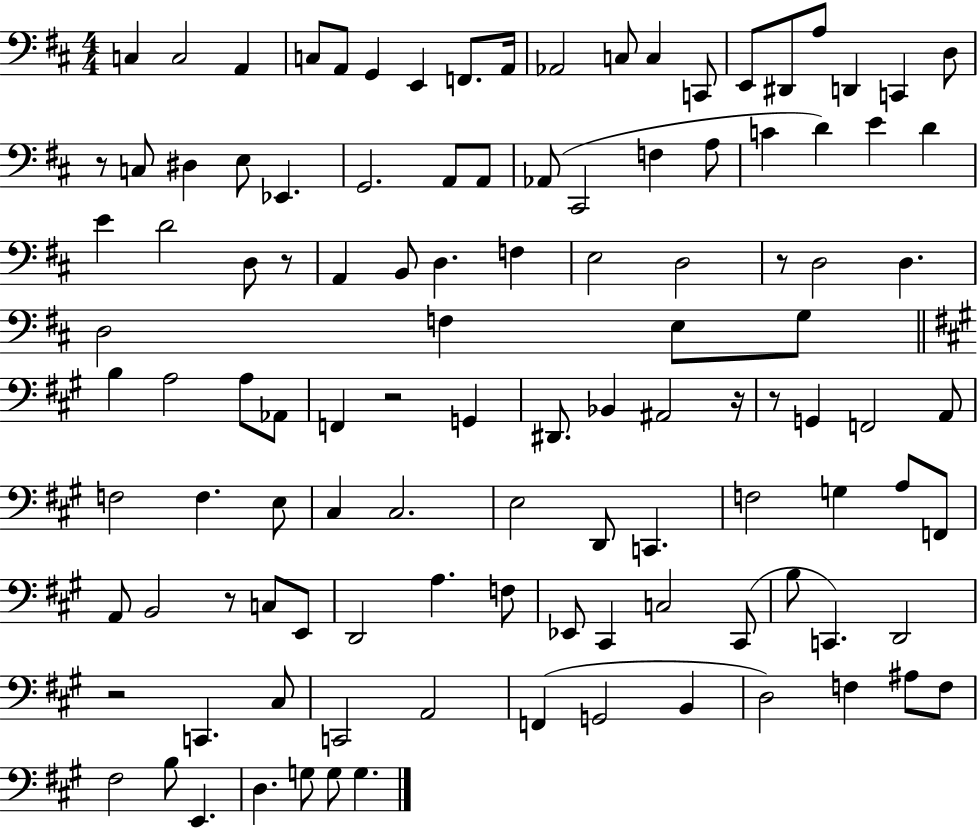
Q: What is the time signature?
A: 4/4